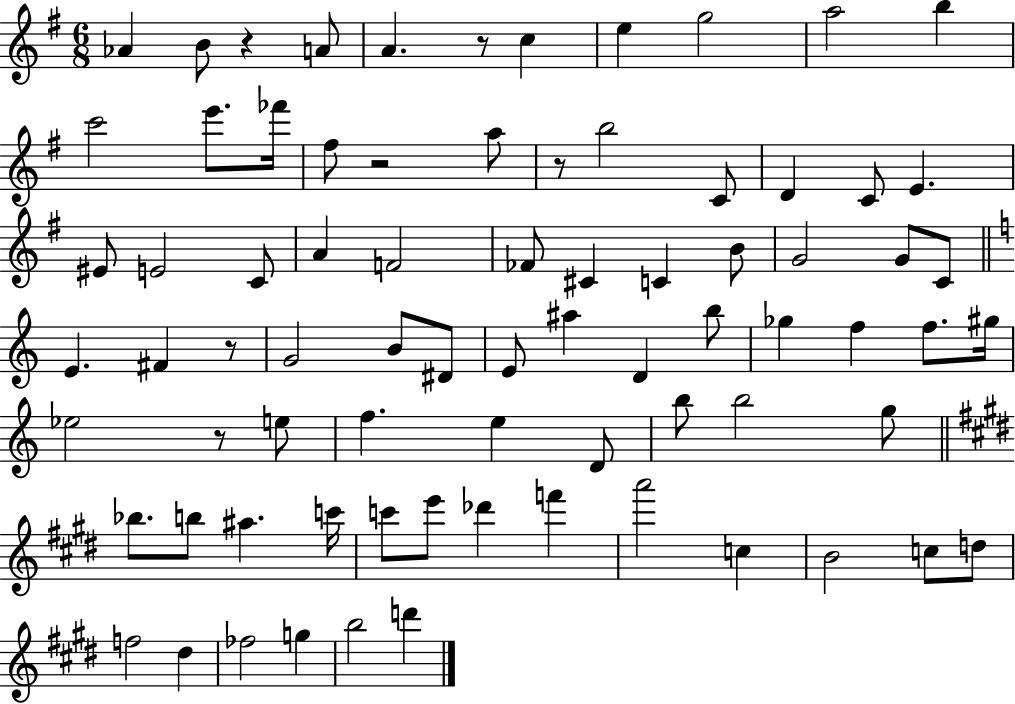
{
  \clef treble
  \numericTimeSignature
  \time 6/8
  \key g \major
  aes'4 b'8 r4 a'8 | a'4. r8 c''4 | e''4 g''2 | a''2 b''4 | \break c'''2 e'''8. fes'''16 | fis''8 r2 a''8 | r8 b''2 c'8 | d'4 c'8 e'4. | \break eis'8 e'2 c'8 | a'4 f'2 | fes'8 cis'4 c'4 b'8 | g'2 g'8 c'8 | \break \bar "||" \break \key c \major e'4. fis'4 r8 | g'2 b'8 dis'8 | e'8 ais''4 d'4 b''8 | ges''4 f''4 f''8. gis''16 | \break ees''2 r8 e''8 | f''4. e''4 d'8 | b''8 b''2 g''8 | \bar "||" \break \key e \major bes''8. b''8 ais''4. c'''16 | c'''8 e'''8 des'''4 f'''4 | a'''2 c''4 | b'2 c''8 d''8 | \break f''2 dis''4 | fes''2 g''4 | b''2 d'''4 | \bar "|."
}